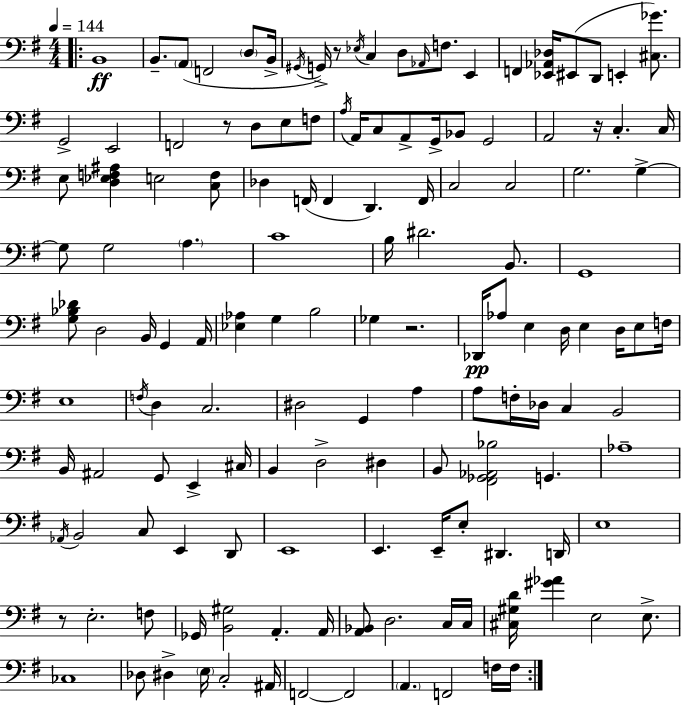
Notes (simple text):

B2/w B2/e. A2/e F2/h D3/e B2/s {G#2/s} G2/s R/e {Eb3/s} C3/q D3/e {Ab2/s} F3/e. E2/q F2/q [Eb2,Ab2,Db3]/s E#2/e D2/e E2/q [C#3,Gb4]/e. G2/h E2/h F2/h R/e D3/e E3/e F3/e {A3/s} A2/s C3/e A2/e G2/s Bb2/e G2/h A2/h R/s C3/q. C3/s E3/e [D3,Eb3,F3,A#3]/q E3/h [C3,F3]/e Db3/q F2/s F2/q D2/q. F2/s C3/h C3/h G3/h. G3/q G3/e G3/h A3/q. C4/w B3/s D#4/h. B2/e. G2/w [G3,Bb3,Db4]/e D3/h B2/s G2/q A2/s [Eb3,Ab3]/q G3/q B3/h Gb3/q R/h. Db2/s Ab3/e E3/q D3/s E3/q D3/s E3/e F3/s E3/w {F3/s} D3/q C3/h. D#3/h G2/q A3/q A3/e F3/s Db3/s C3/q B2/h B2/s A#2/h G2/e E2/q C#3/s B2/q D3/h D#3/q B2/e [F#2,Gb2,Ab2,Bb3]/h G2/q. Ab3/w {Ab2/s} B2/h C3/e E2/q D2/e E2/w E2/q. E2/s E3/e D#2/q. D2/s E3/w R/e E3/h. F3/e Gb2/s [B2,G#3]/h A2/q. A2/s [A2,Bb2]/e D3/h. C3/s C3/s [C#3,G#3,D4]/s [G#4,Ab4]/q E3/h E3/e. Cb3/w Db3/e D#3/q E3/s C3/h A#2/s F2/h F2/h A2/q. F2/h F3/s F3/s